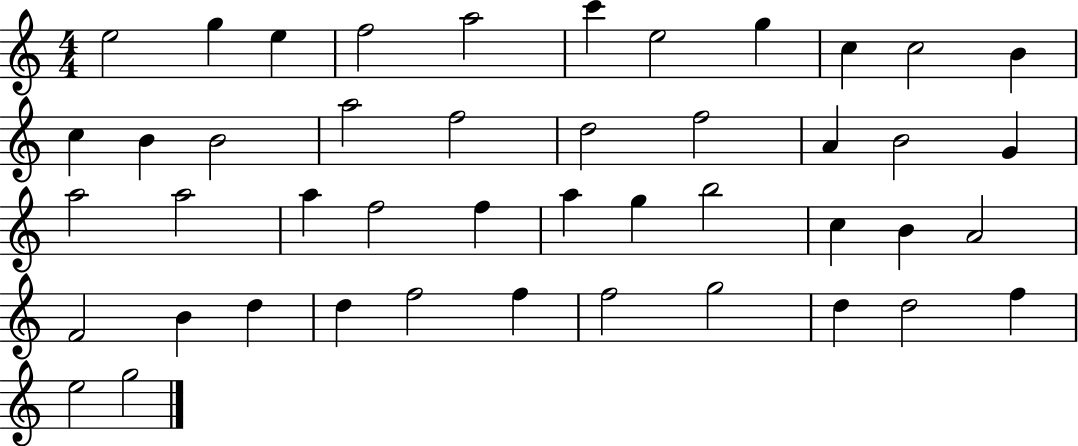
X:1
T:
M:4/4
L:1/8
K:C
e4 g2 e2 | f4 a4 | c'2 e4 g2 | c2 c4 B2 |
c2 B2 B4 | a4 f4 | d4 f4 | A2 B4 G2 |
a4 a4 | a2 f4 f2 | a2 g2 b4 | c2 B2 A4 |
F4 B2 d2 | d2 f4 f2 | f4 g4 | d2 d4 f2 |
e4 g4 |]